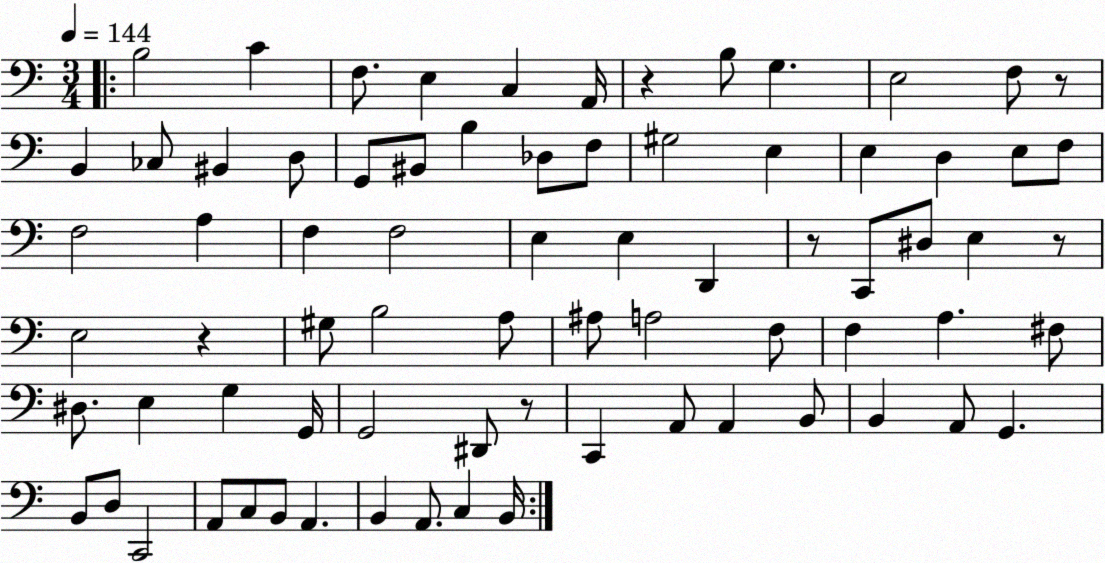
X:1
T:
M:3/4
L:1/8
Q:1/4=144
K:C clef=bass
|: B,4 C2 | F,3/2 E,2 C,2 A,,/2 | z2 B, G,3 | E,4 F, z |
B,,2 _C, ^B,,2 D, | G,, ^B,, =B,2 _D, F, | ^G,4 E,2 | E,2 D,2 E, F, |
F,4 A,2 | F,2 F,4 | E,2 E,2 D,,2 | z C,, ^D, E,2 z |
E,4 z2 | ^G, B,4 A, | ^A, =A,4 F, | F,2 A,3 ^F, |
^D,3/2 E,2 G,2 G,,/2 | G,,4 ^D,, z | C,,2 A,, A,,2 B,, | B,,2 A,, G,,3 |
B,, D, C,,4 | A,, C, B,, A,,3 | B,,2 A,,3/2 C,2 B,,/2 :|